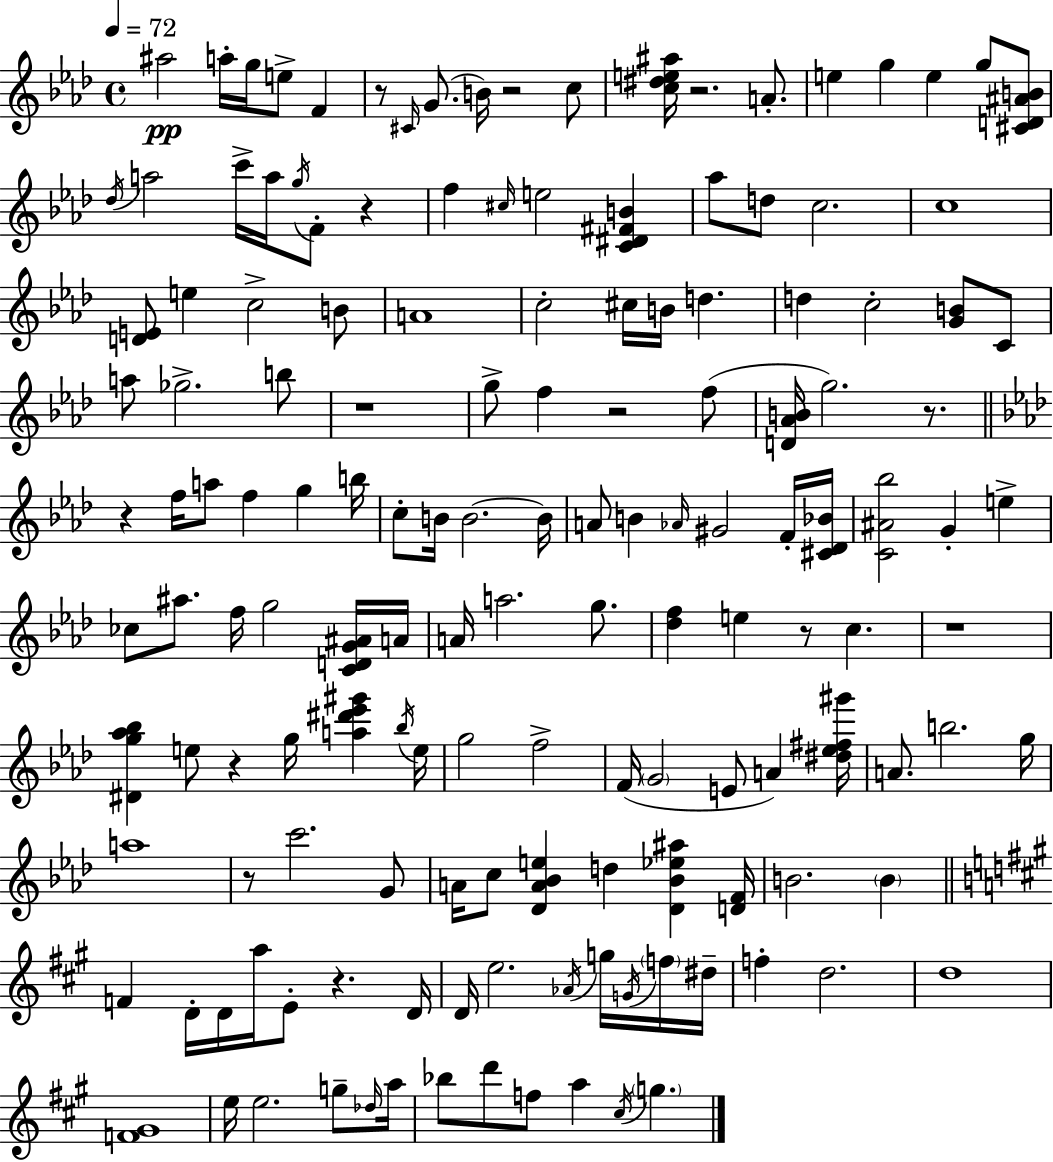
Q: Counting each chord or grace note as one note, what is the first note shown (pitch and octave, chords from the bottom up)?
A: A#5